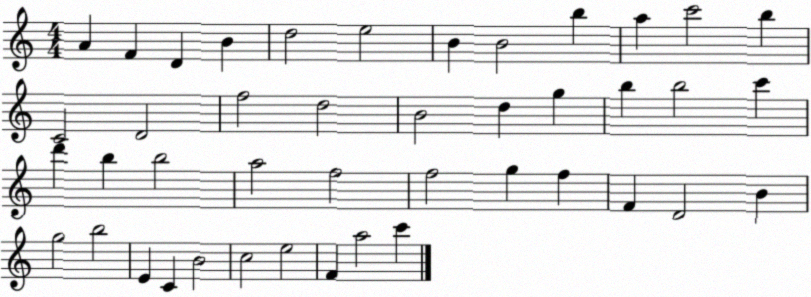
X:1
T:
M:4/4
L:1/8
K:C
A2 F2 D2 B2 | d4 e4 | B2 B4 b2 | a2 c'4 b2 |
C4 D4 | f4 d4 | B4 d2 g2 | b2 b4 c'2 |
d'2 b2 b4 | a4 f4 | f4 g2 f2 | F2 D4 B2 |
g4 b4 | E2 C2 B4 | c4 e4 | F2 a4 c'2 |]